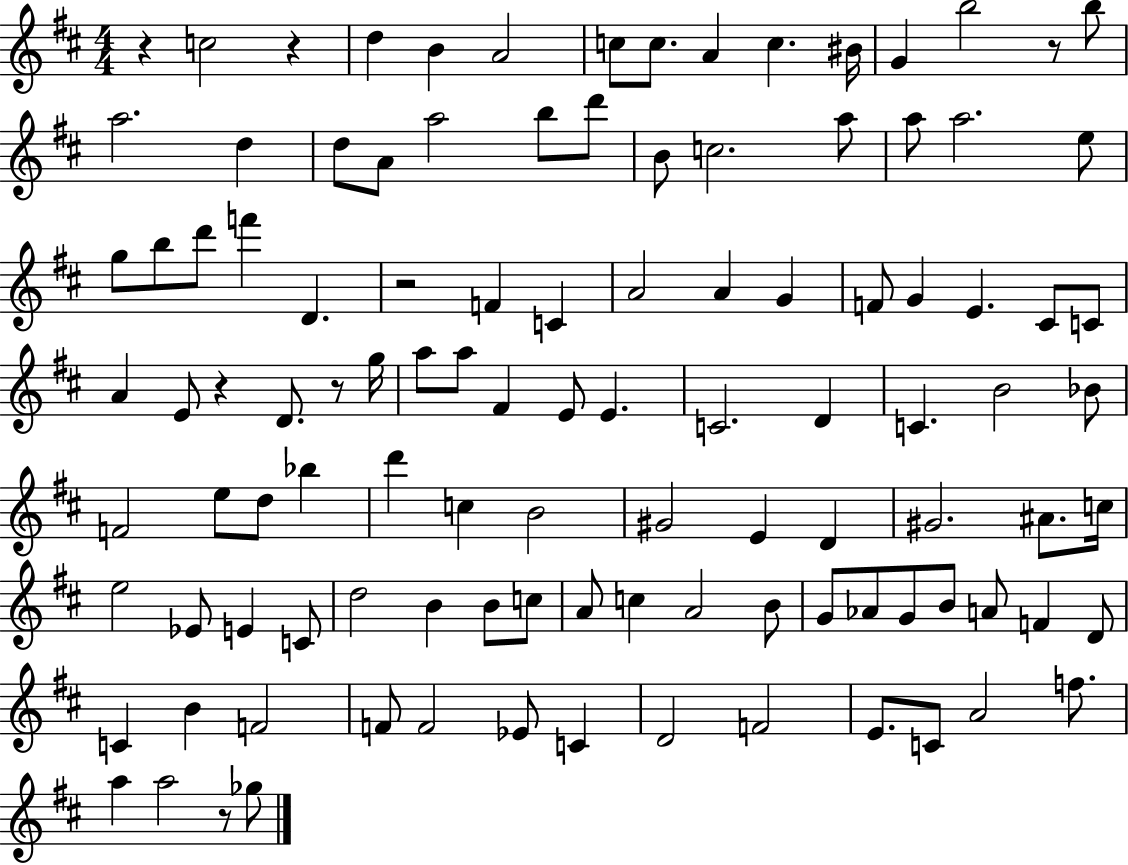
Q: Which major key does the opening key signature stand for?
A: D major